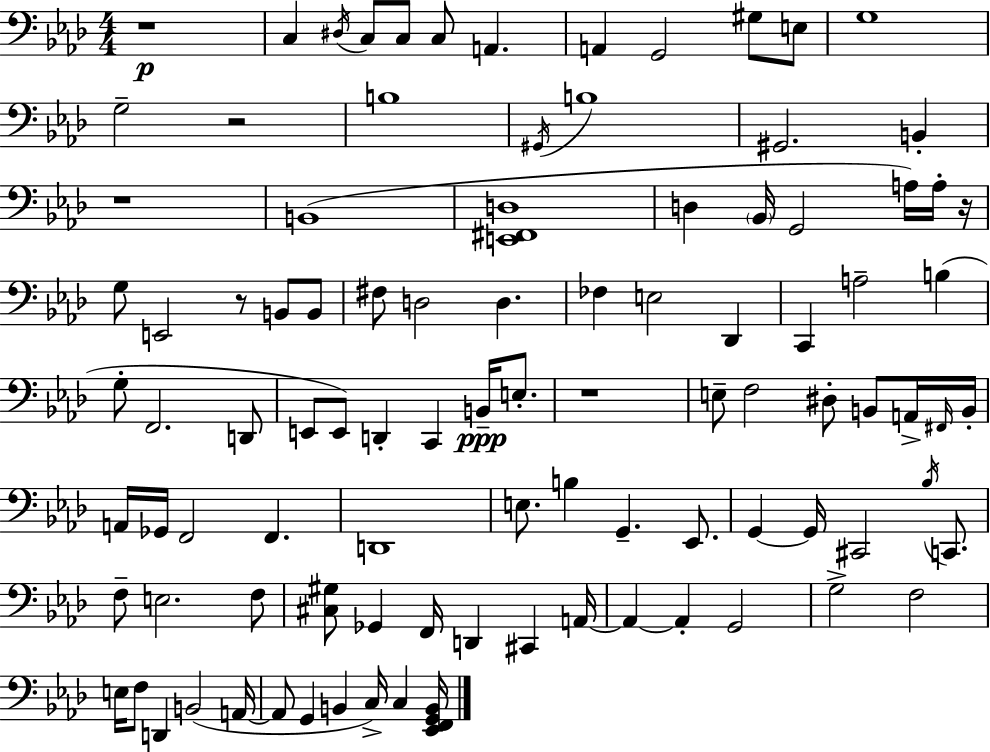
{
  \clef bass
  \numericTimeSignature
  \time 4/4
  \key aes \major
  r1\p | c4 \acciaccatura { dis16 } c8 c8 c8 a,4. | a,4 g,2 gis8 e8 | g1 | \break g2-- r2 | b1 | \acciaccatura { gis,16 } b1 | gis,2. b,4-. | \break r1 | b,1( | <e, fis, d>1 | d4 \parenthesize bes,16 g,2 a16) a16-. r16 | \break g8 e,2 r8 b,8 b,8 | fis8 d2 d4. | fes4 e2 des,4 | c,4 a2-- b4( | \break g8-. f,2. d,8 | e,8 e,8) d,4-. c,4 b,16--\ppp e8.-. | r1 | e8-- f2 dis8-. b,8 a,16-> \grace { fis,16 } b,16-. | \break a,16 ges,16 f,2 f,4. | d,1 | e8. b4 g,4.-- ees,8. | g,4~ g,16 cis,2 \acciaccatura { bes16 } c,8. | \break f8-- e2. f8 | <cis gis>8 ges,4 f,16 d,4 cis,4 a,16~ | a,4~ a,4-. g,2 | g2-> f2 | \break e16 f8 d,4 b,2( a,16~ | a,8 g,4 b,4 c16->) c4 <ees, f, g, b,>16 | \bar "|."
}